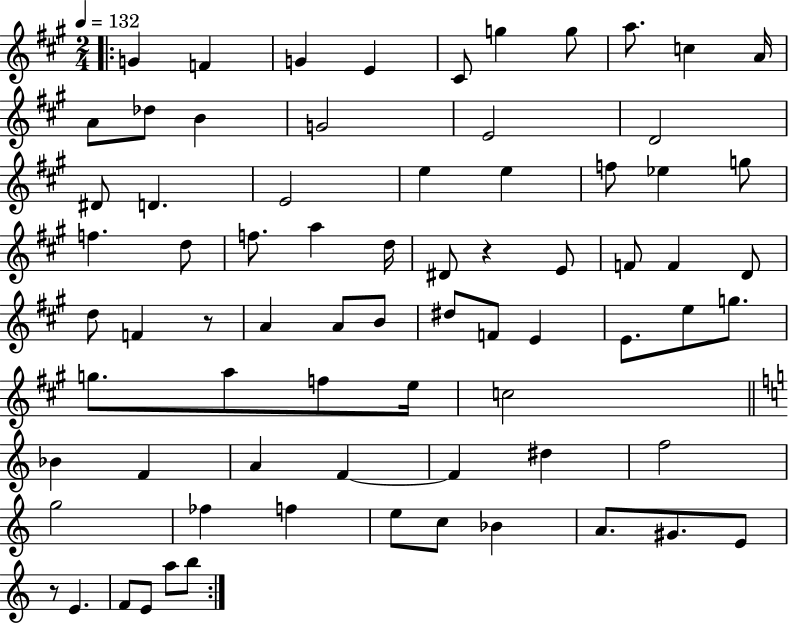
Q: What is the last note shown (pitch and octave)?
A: B5